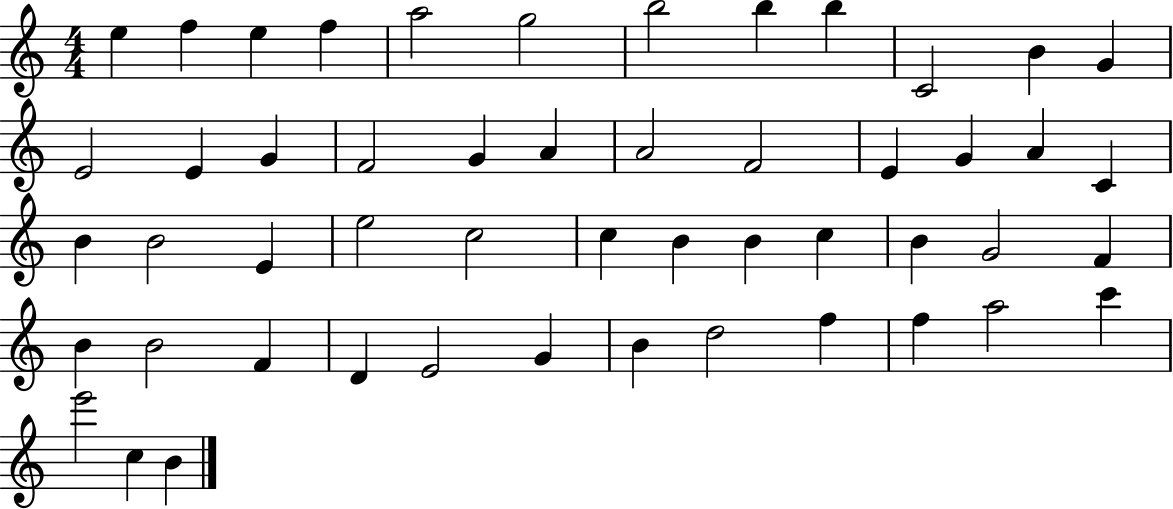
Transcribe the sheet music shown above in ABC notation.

X:1
T:
M:4/4
L:1/8
K:C
e2 f2 e2 f2 | a4 g4 | b4 b2 b2 | C4 B2 G2 |
E4 E2 G2 | F4 G2 A2 | A4 F4 | E2 G2 A2 C2 |
B2 B4 E2 | e4 c4 | c2 B2 B2 c2 | B2 G4 F2 |
B2 B4 F2 | D2 E4 G2 | B2 d4 f2 | f2 a4 c'2 |
e'4 c2 B2 |]